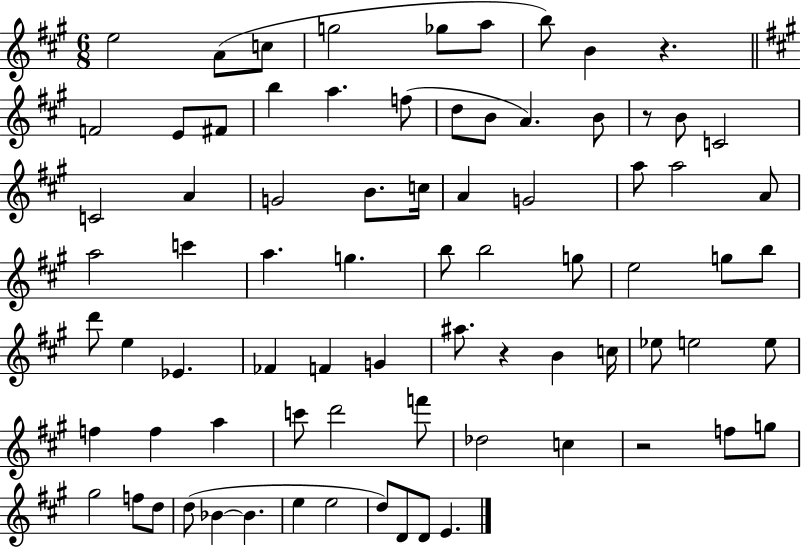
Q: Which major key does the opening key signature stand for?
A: A major